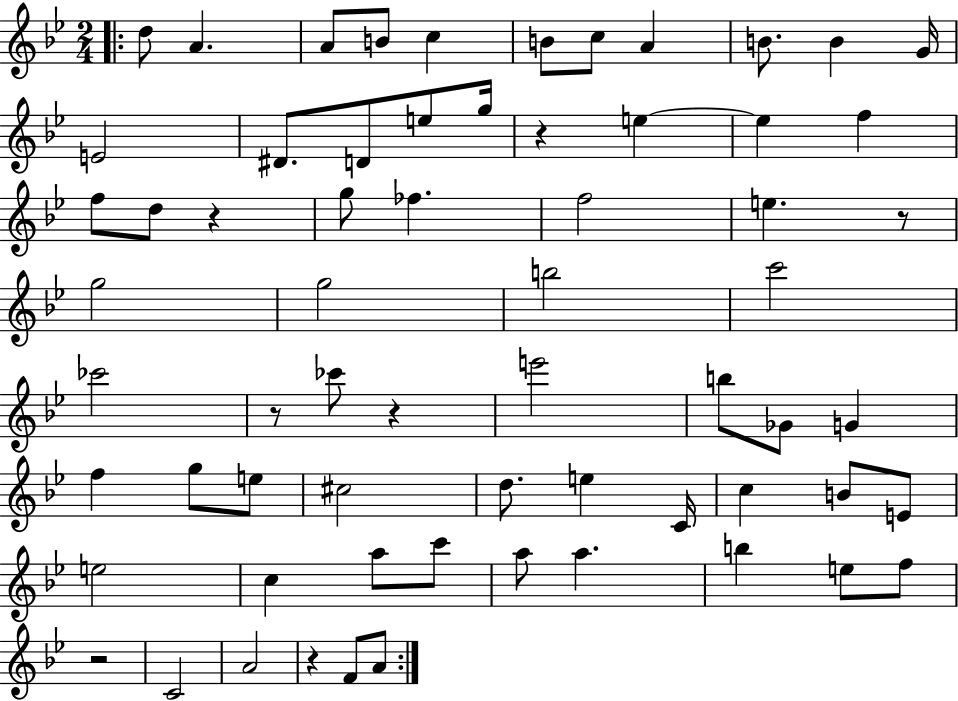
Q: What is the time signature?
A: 2/4